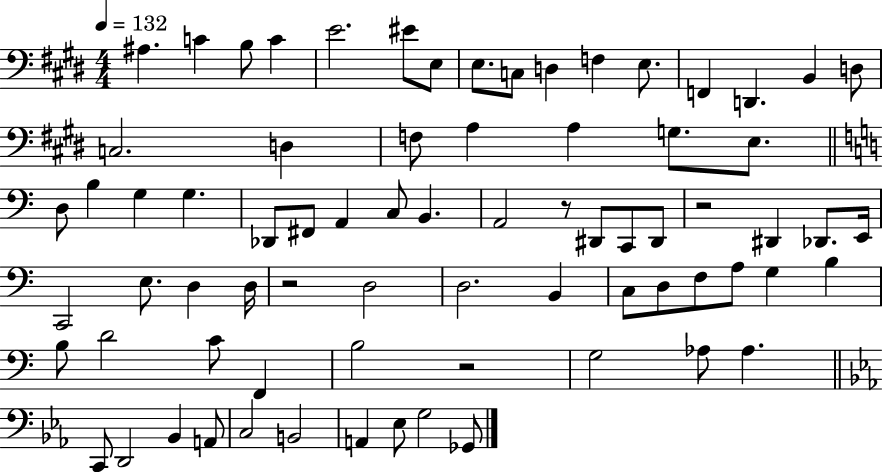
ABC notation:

X:1
T:
M:4/4
L:1/8
Q:1/4=132
K:E clef=bass
^A,3 =C2 B, =C2 | E6 ^E =E, | E,3/2 =C, =D,2 =F,2 E,3/2 | =F,,2 =D,,3 B,,2 =D, |
=C,6 =D,2 | =F, A,2 A,2 =G,3/2 E,3/2 ||
K:Am clef=bass
D, B,2 G,2 G,3 | _D,, ^F,, A,,2 C, B,,3 | A,,4 z ^D,, C,, ^D,, | z4 ^D,,2 _D,,3/2 E,,/2 |
C,,4 E,3/2 D,2 D,/2 | z4 D,4 | D,6 B,,2 | C, D, F, A, G,2 B,2 |
B, D4 C F,,2 | B,4 z4 | G,4 _A, _A,3 ||
K:Eb clef=bass
C,, D,,4 B,,2 =A,, | C,4 =B,,4 | =A,,2 E, G,4 _G,, |]